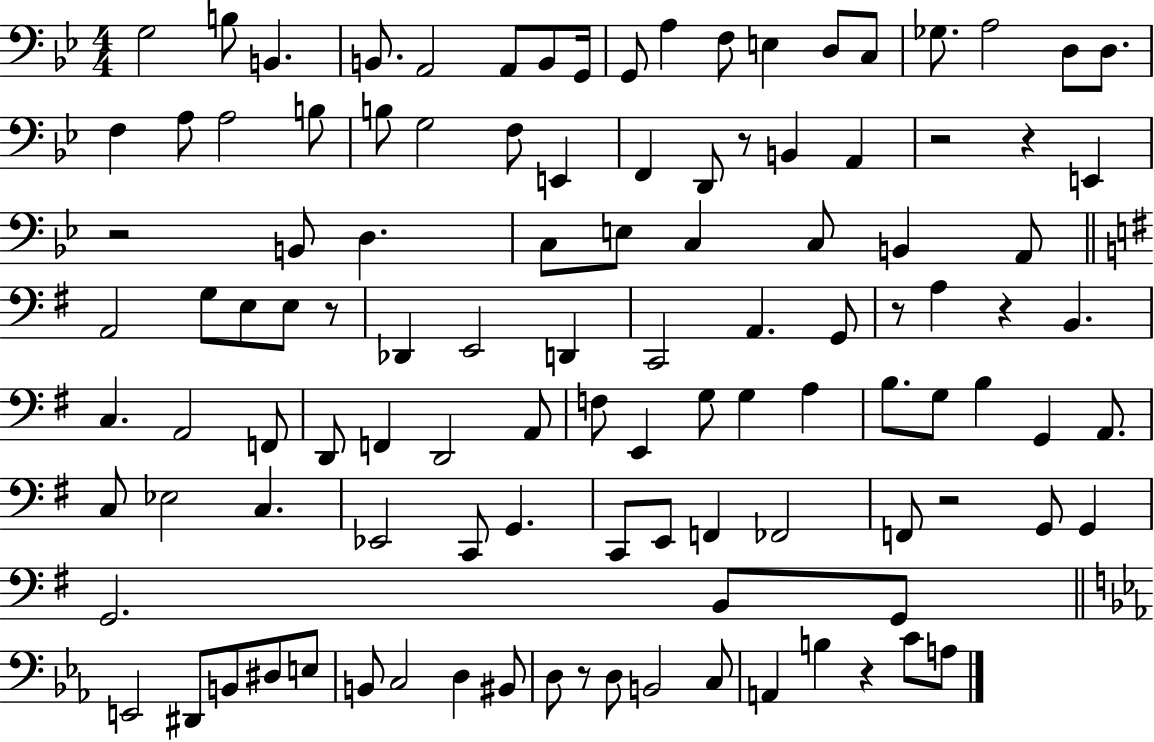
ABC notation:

X:1
T:
M:4/4
L:1/8
K:Bb clef=bass
G,4 =B, =B,,3 | =B,,3/2 A,,4 A,, =B,, G,,/2 | G,, A,2 F, =E,2 D, C, | _G,3/2 A,4 D, D,3/2 |
F,2 A, A,4 =B, | =B, G,4 F, =E,,2 | F,,2 D,, z =B,,2 A,,2 | z4 z2 =E,,2 |
z4 =B,, D,3 | C, =E, C,2 C, =B,,2 A,, ||
K:G clef=bass
A,,4 G, E, E, z | _D,,2 E,,4 =D,,2 | C,,4 A,,3 G,, | z A,2 z2 B,,3 |
C,3 A,,4 =F,, | D,, =F,,2 D,,4 A,, | =F, E,,2 G, G,2 A,2 | B,3/2 G, B,2 G,,2 A,,3/2 |
C, _E,4 C,3 | _E,,4 C,, G,,3 | C,, E,, =F,,2 _F,,4 | =F,, z4 G,, G,,2 |
G,,6 B,, G,, ||
K:Eb clef=bass
=E,,4 ^D,, =B,, ^D, =E, | =B,, C,4 D,2 ^B,, | D, z D, =B,,4 C, | =A,,2 =B,2 z2 C =A, |]